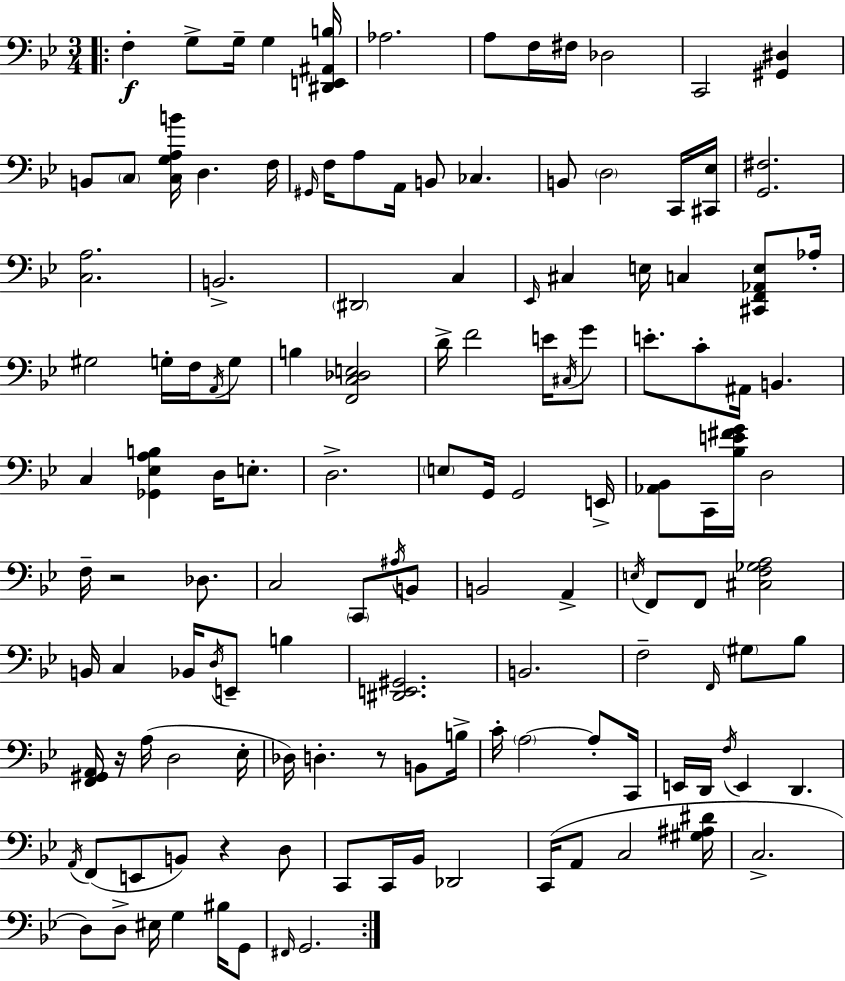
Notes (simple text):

F3/q G3/e G3/s G3/q [D#2,E2,A#2,B3]/s Ab3/h. A3/e F3/s F#3/s Db3/h C2/h [G#2,D#3]/q B2/e C3/e [C3,G3,A3,B4]/s D3/q. F3/s {G#2/s} F3/s A3/e A2/s B2/e Cb3/q. B2/e D3/h C2/s [C#2,Eb3]/s [G2,F#3]/h. [C3,A3]/h. B2/h. D#2/h C3/q {Eb2/s} C#3/q E3/s C3/q [C#2,F2,Ab2,E3]/e Ab3/s G#3/h G3/s F3/s {A2/s} G3/e B3/q [F2,C3,Db3,E3]/h D4/s F4/h E4/s {C#3/s} G4/e E4/e. C4/e A#2/s B2/q. C3/q [Gb2,Eb3,A3,B3]/q D3/s E3/e. D3/h. E3/e G2/s G2/h E2/s [Ab2,Bb2]/e C2/s [Bb3,E4,F#4,G4]/s D3/h F3/s R/h Db3/e. C3/h C2/e {A#3/s} B2/e B2/h A2/q {E3/s} F2/e F2/e [C#3,F3,Gb3,A3]/h B2/s C3/q Bb2/s {D3/s} E2/e B3/q [D#2,E2,G#2]/h. B2/h. F3/h {F2/s} G#3/e Bb3/e [F2,G#2,A2]/s R/s A3/s D3/h Eb3/s Db3/s D3/q. R/e B2/e B3/s C4/s A3/h A3/e C2/s E2/s D2/s {F3/s} E2/q D2/q. {A2/s} F2/e E2/e B2/e R/q D3/e C2/e C2/s Bb2/s Db2/h C2/s A2/e C3/h [G#3,A#3,D#4]/s C3/h. D3/e D3/e E#3/s G3/q B#3/s G2/e {F#2/s} G2/h.